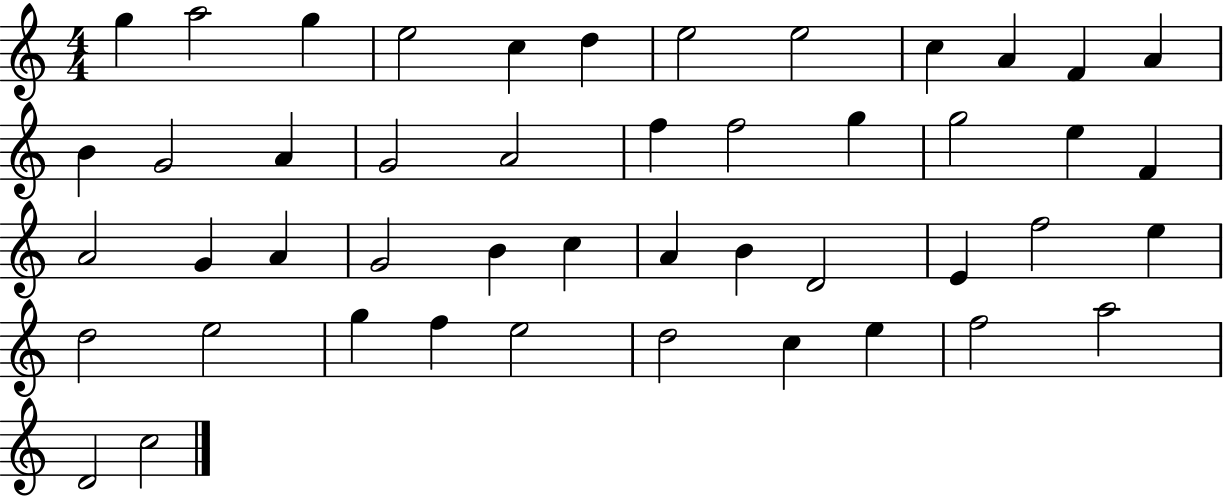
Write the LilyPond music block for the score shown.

{
  \clef treble
  \numericTimeSignature
  \time 4/4
  \key c \major
  g''4 a''2 g''4 | e''2 c''4 d''4 | e''2 e''2 | c''4 a'4 f'4 a'4 | \break b'4 g'2 a'4 | g'2 a'2 | f''4 f''2 g''4 | g''2 e''4 f'4 | \break a'2 g'4 a'4 | g'2 b'4 c''4 | a'4 b'4 d'2 | e'4 f''2 e''4 | \break d''2 e''2 | g''4 f''4 e''2 | d''2 c''4 e''4 | f''2 a''2 | \break d'2 c''2 | \bar "|."
}